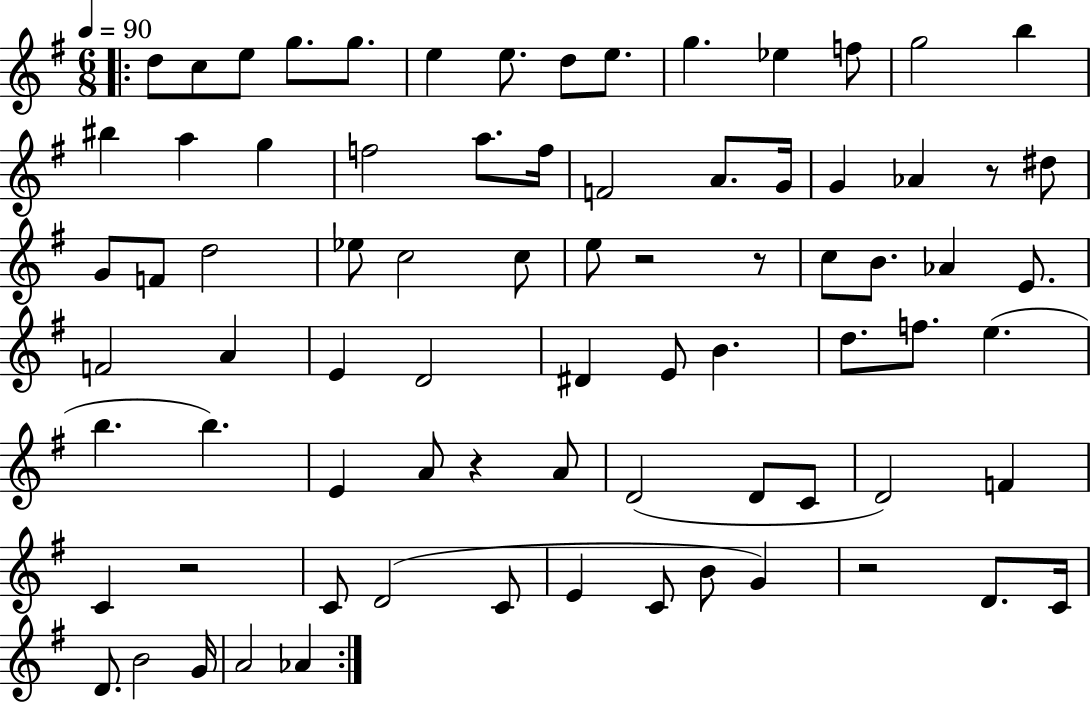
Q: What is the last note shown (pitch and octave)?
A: Ab4